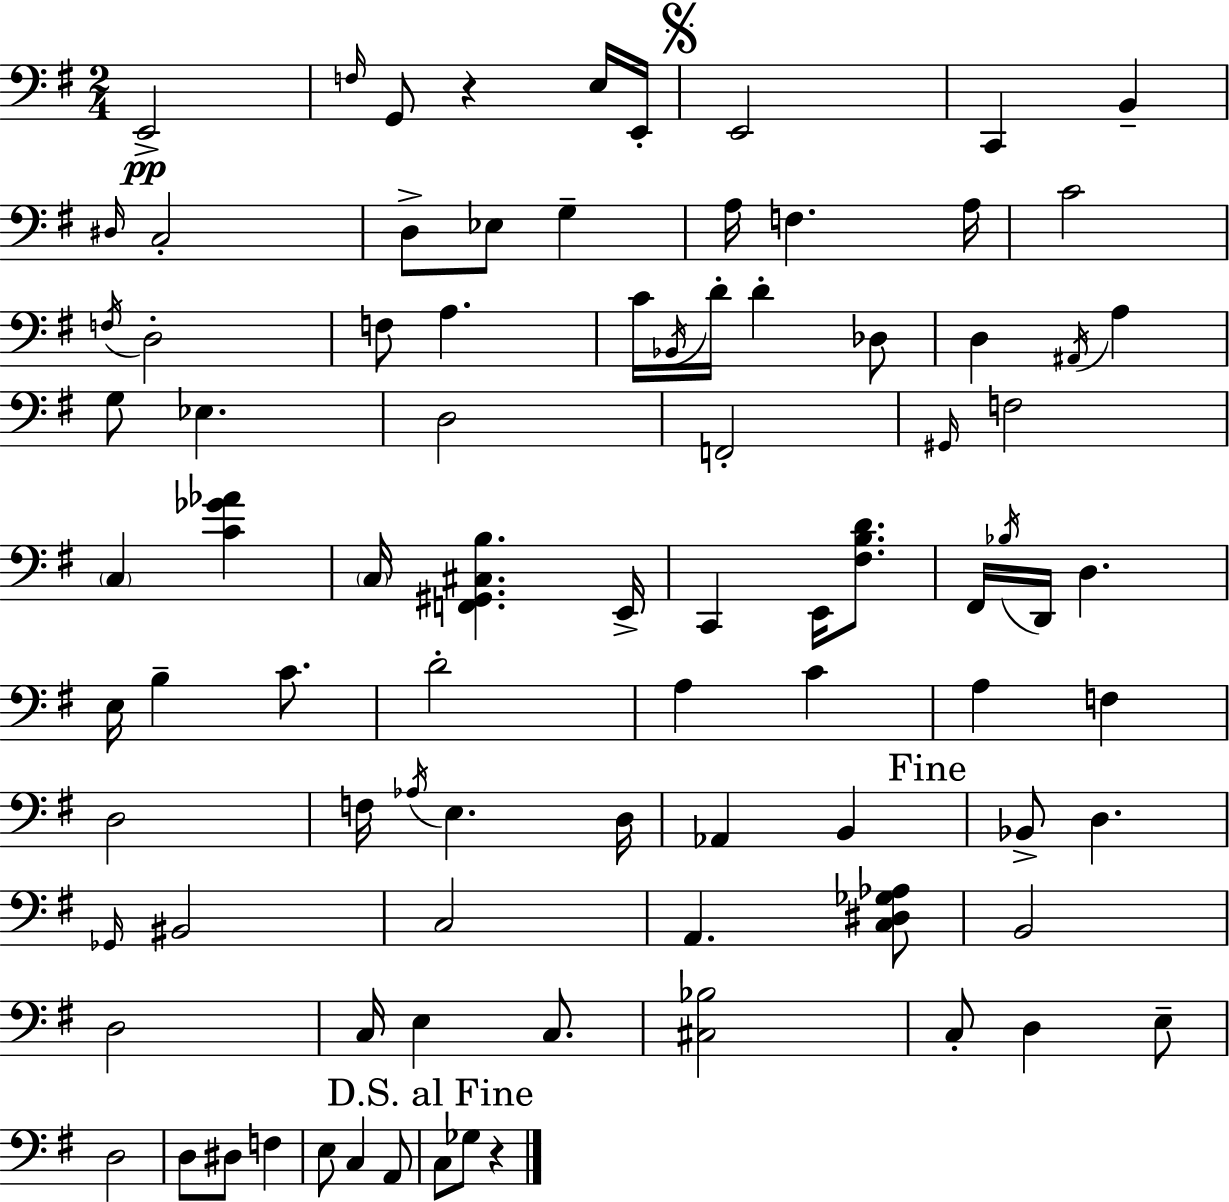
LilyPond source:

{
  \clef bass
  \numericTimeSignature
  \time 2/4
  \key g \major
  e,2->\pp | \grace { f16 } g,8 r4 e16 e,16-. | \mark \markup { \musicglyph "scripts.segno" } e,2 | c,4 b,4-- | \break \grace { dis16 } c2-. | d8-> ees8 g4-- | a16 f4. a16 | c'2 | \break \acciaccatura { f16 } d2-. | f8 a4. | c'16 \acciaccatura { bes,16 } d'16-. d'4-. des8 | d4 \acciaccatura { ais,16 } a4 | \break g8 ees4. | d2 | f,2-. | \grace { gis,16 } f2 | \break \parenthesize c4 <c' ges' aes'>4 | \parenthesize c16 <f, gis, cis b>4. e,16-> | c,4 e,16 <fis b d'>8. | fis,16 \acciaccatura { bes16 } d,16 d4. | \break e16 b4-- c'8. | d'2-. | a4 c'4 | a4 f4 | \break d2 | f16 \acciaccatura { aes16 } e4. d16 | aes,4 b,4 | \once \override Score.RehearsalMark.break-visibility = #begin-of-line-invisible \once \override Score.RehearsalMark.self-alignment-X = #RIGHT \mark "Fine" bes,8-> d4. | \break \grace { ges,16 } bis,2 | c2 | a,4. <c dis ges aes>8 | b,2 | \break d2 | c16 e4 c8. | <cis bes>2 | c8-. d4 e8-- | \break d2 | d8 dis8 f4 | e8 c4 a,8 | c8 ges8 r4 | \break \once \override Score.RehearsalMark.break-visibility = #begin-of-line-invisible \once \override Score.RehearsalMark.self-alignment-X = #RIGHT \mark "D.S. al Fine" \bar "|."
}